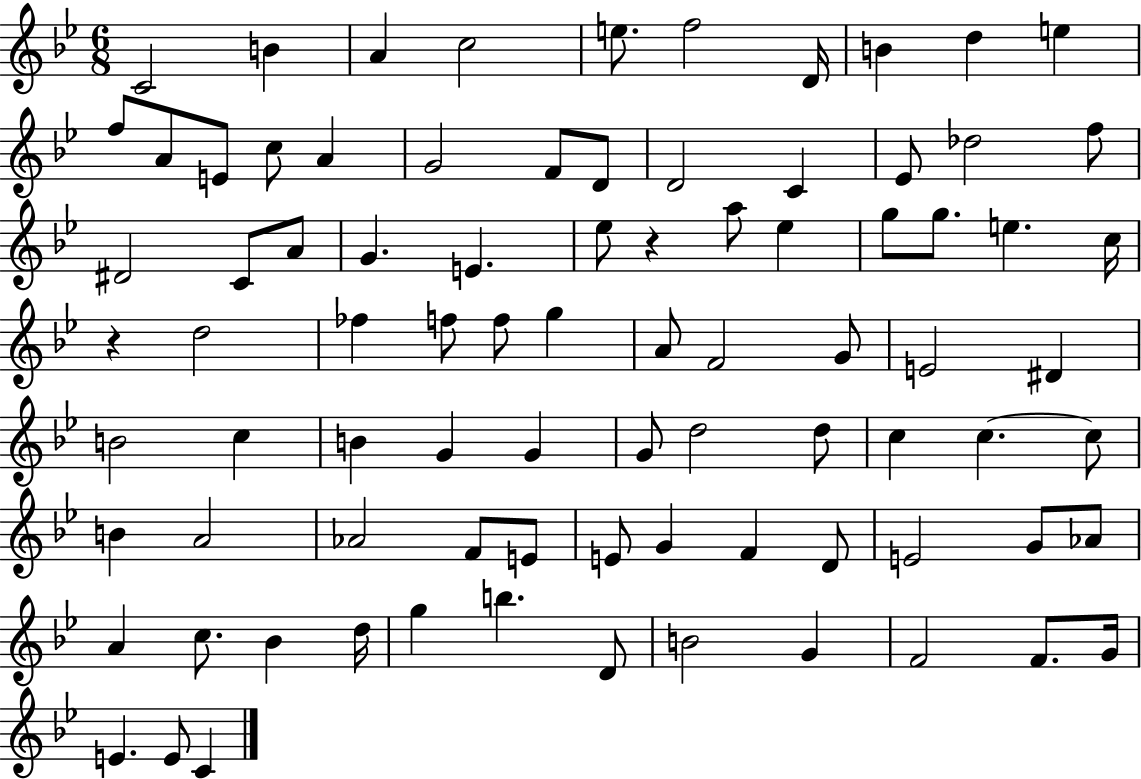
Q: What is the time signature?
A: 6/8